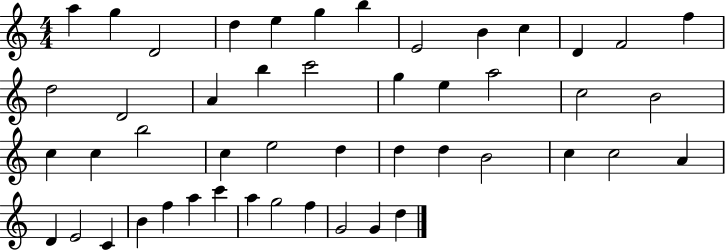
{
  \clef treble
  \numericTimeSignature
  \time 4/4
  \key c \major
  a''4 g''4 d'2 | d''4 e''4 g''4 b''4 | e'2 b'4 c''4 | d'4 f'2 f''4 | \break d''2 d'2 | a'4 b''4 c'''2 | g''4 e''4 a''2 | c''2 b'2 | \break c''4 c''4 b''2 | c''4 e''2 d''4 | d''4 d''4 b'2 | c''4 c''2 a'4 | \break d'4 e'2 c'4 | b'4 f''4 a''4 c'''4 | a''4 g''2 f''4 | g'2 g'4 d''4 | \break \bar "|."
}